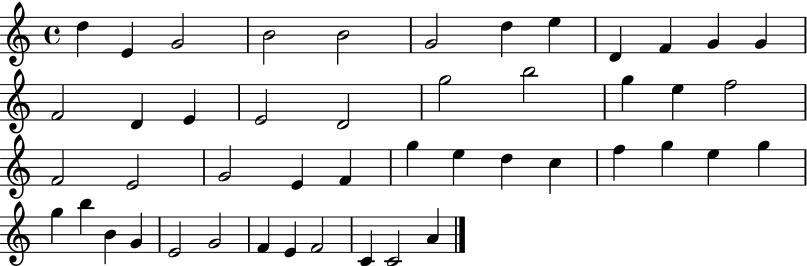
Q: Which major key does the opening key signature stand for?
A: C major